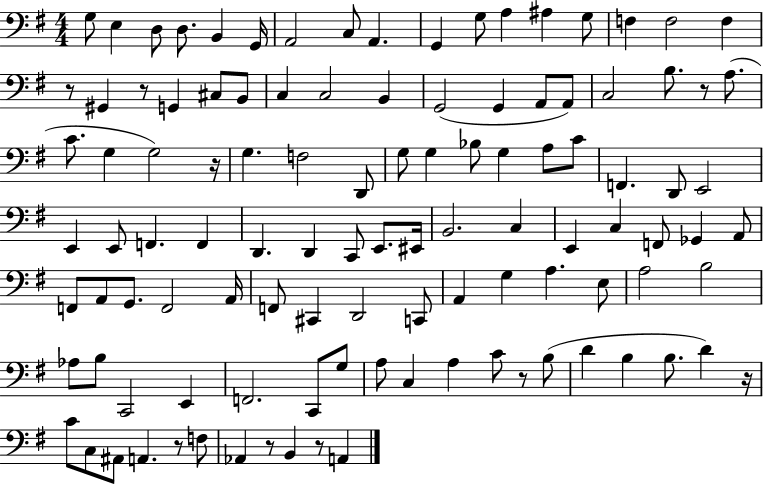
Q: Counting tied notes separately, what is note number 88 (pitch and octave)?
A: C4